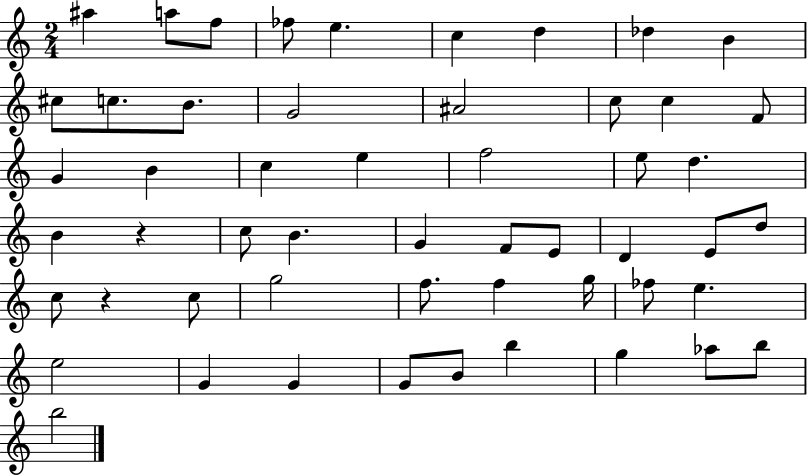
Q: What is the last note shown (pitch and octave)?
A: B5